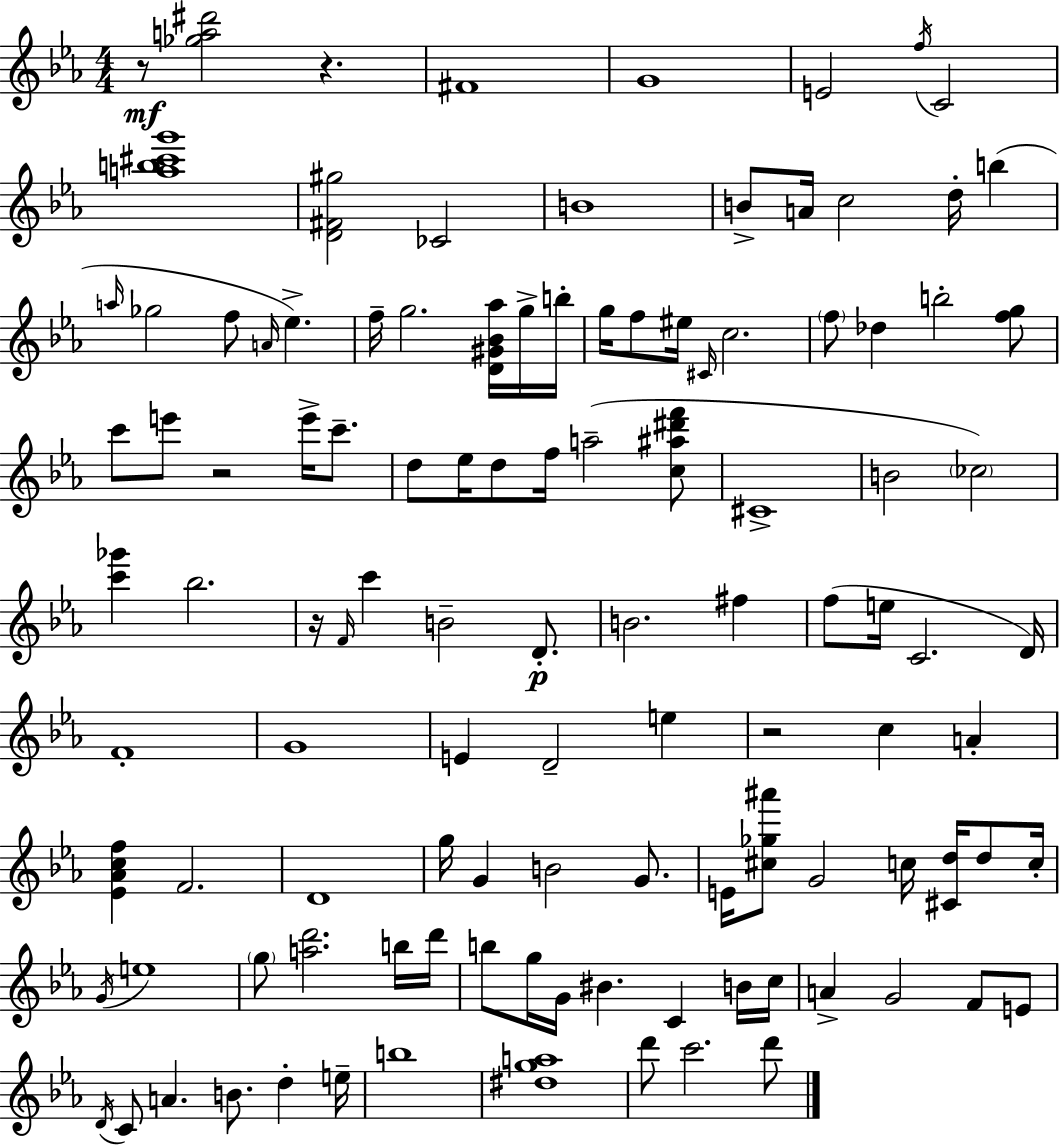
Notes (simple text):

R/e [Gb5,A5,D#6]/h R/q. F#4/w G4/w E4/h {F5/s} C4/h [A5,B5,C#6,G6]/w [D4,F#4,G#5]/h Cb4/h B4/w B4/e A4/s C5/h D5/s B5/q {A5/s} Gb5/h F5/e {A4/s} Eb5/q. F5/s G5/h. [D4,G#4,Bb4,Ab5]/s G5/s B5/s G5/s F5/e E#5/s {C#4/s} C5/h. F5/e Db5/q B5/h [F5,G5]/e C6/e E6/e R/h E6/s C6/e. D5/e Eb5/s D5/e F5/s A5/h [C5,A#5,D#6,F6]/e C#4/w B4/h Cb5/h [C6,Gb6]/q Bb5/h. R/s {F4/s} C6/q B4/h D4/e. B4/h. F#5/q F5/e E5/s C4/h. D4/s F4/w G4/w E4/q D4/h E5/q R/h C5/q A4/q [Eb4,Ab4,C5,F5]/q F4/h. D4/w G5/s G4/q B4/h G4/e. E4/s [C#5,Gb5,A#6]/e G4/h C5/s [C#4,D5]/s D5/e C5/s {G4/s} E5/w G5/e [A5,D6]/h. B5/s D6/s B5/e G5/s G4/s B#4/q. C4/q B4/s C5/s A4/q G4/h F4/e E4/e {D4/s} C4/e A4/q. B4/e. D5/q E5/s B5/w [D#5,G5,A5]/w D6/e C6/h. D6/e